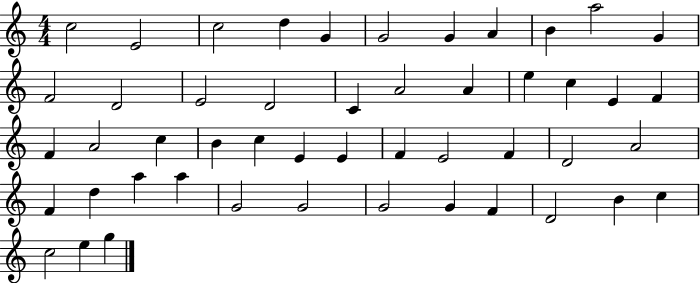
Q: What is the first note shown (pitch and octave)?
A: C5